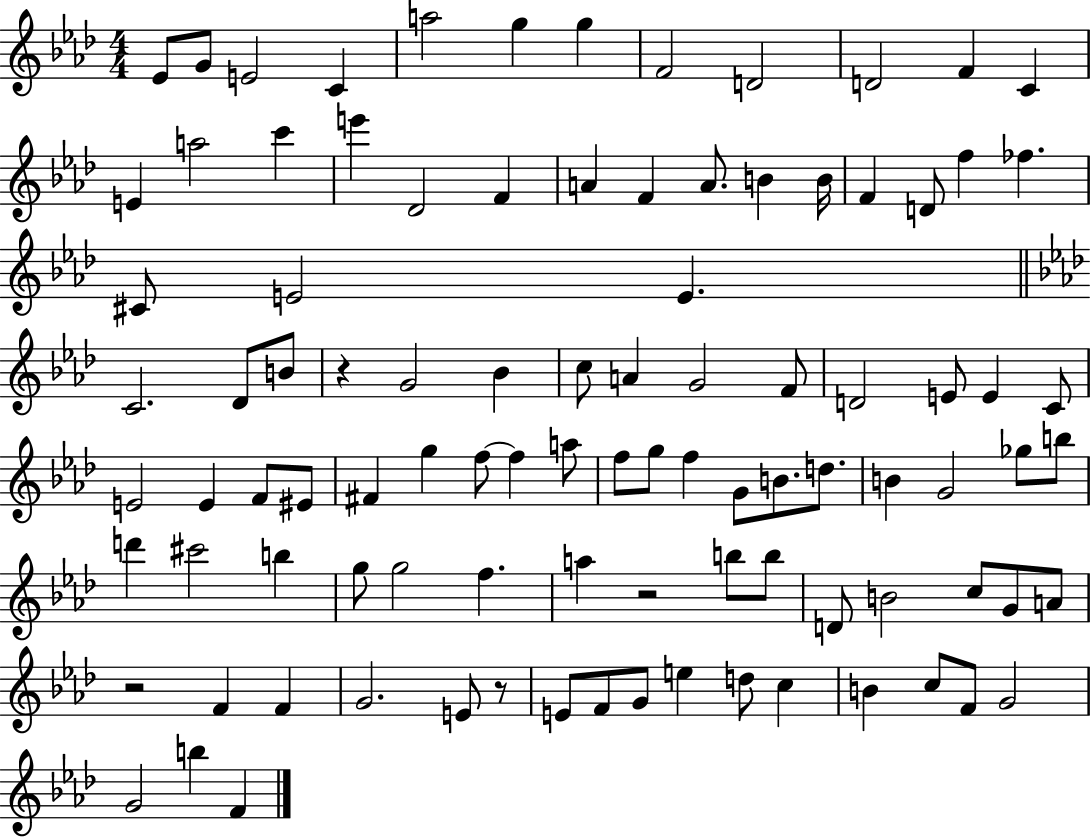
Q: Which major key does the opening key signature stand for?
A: Ab major